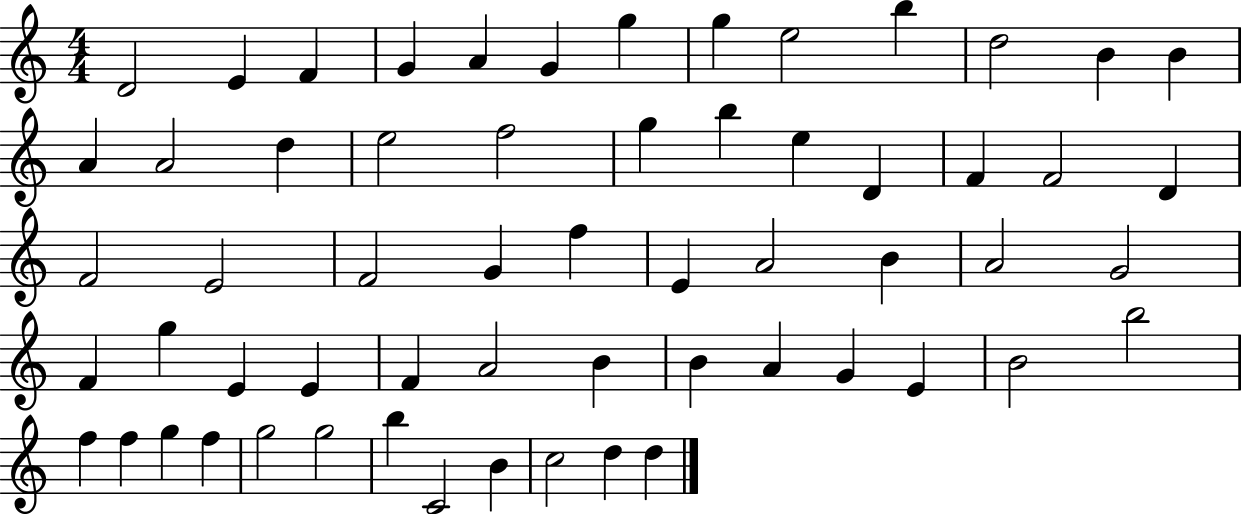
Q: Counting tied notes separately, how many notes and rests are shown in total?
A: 60